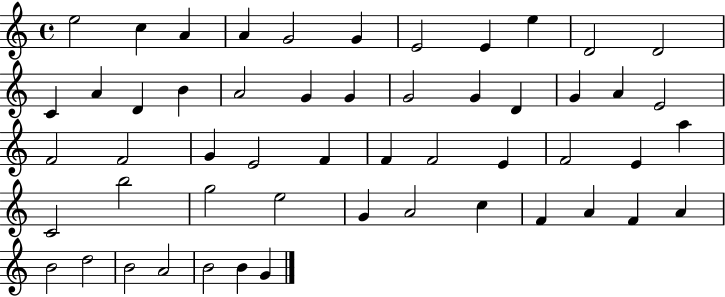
{
  \clef treble
  \time 4/4
  \defaultTimeSignature
  \key c \major
  e''2 c''4 a'4 | a'4 g'2 g'4 | e'2 e'4 e''4 | d'2 d'2 | \break c'4 a'4 d'4 b'4 | a'2 g'4 g'4 | g'2 g'4 d'4 | g'4 a'4 e'2 | \break f'2 f'2 | g'4 e'2 f'4 | f'4 f'2 e'4 | f'2 e'4 a''4 | \break c'2 b''2 | g''2 e''2 | g'4 a'2 c''4 | f'4 a'4 f'4 a'4 | \break b'2 d''2 | b'2 a'2 | b'2 b'4 g'4 | \bar "|."
}